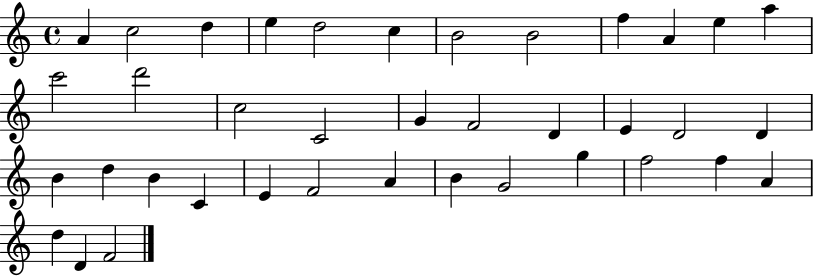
A4/q C5/h D5/q E5/q D5/h C5/q B4/h B4/h F5/q A4/q E5/q A5/q C6/h D6/h C5/h C4/h G4/q F4/h D4/q E4/q D4/h D4/q B4/q D5/q B4/q C4/q E4/q F4/h A4/q B4/q G4/h G5/q F5/h F5/q A4/q D5/q D4/q F4/h